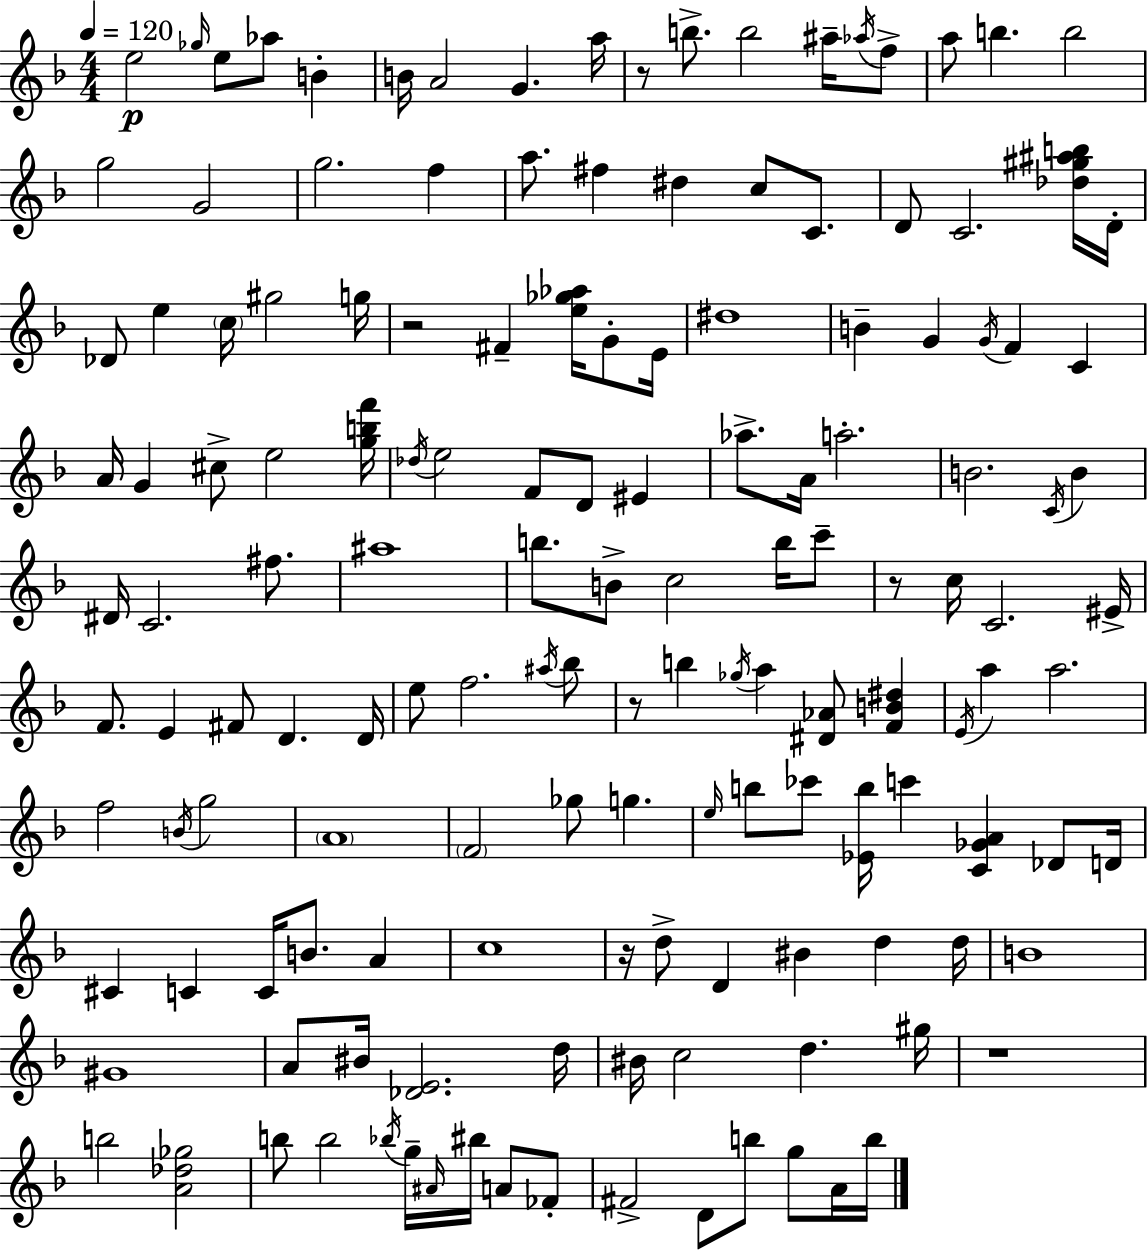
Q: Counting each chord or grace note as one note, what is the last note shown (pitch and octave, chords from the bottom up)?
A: B5